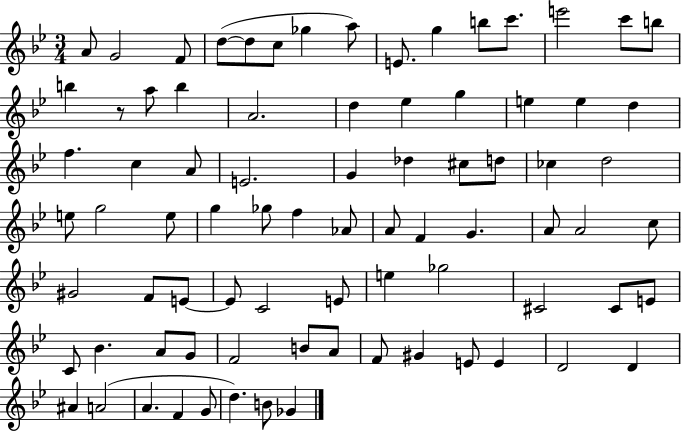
A4/e G4/h F4/e D5/e D5/e C5/e Gb5/q A5/e E4/e. G5/q B5/e C6/e. E6/h C6/e B5/e B5/q R/e A5/e B5/q A4/h. D5/q Eb5/q G5/q E5/q E5/q D5/q F5/q. C5/q A4/e E4/h. G4/q Db5/q C#5/e D5/e Cb5/q D5/h E5/e G5/h E5/e G5/q Gb5/e F5/q Ab4/e A4/e F4/q G4/q. A4/e A4/h C5/e G#4/h F4/e E4/e E4/e C4/h E4/e E5/q Gb5/h C#4/h C#4/e E4/e C4/e Bb4/q. A4/e G4/e F4/h B4/e A4/e F4/e G#4/q E4/e E4/q D4/h D4/q A#4/q A4/h A4/q. F4/q G4/e D5/q. B4/e Gb4/q